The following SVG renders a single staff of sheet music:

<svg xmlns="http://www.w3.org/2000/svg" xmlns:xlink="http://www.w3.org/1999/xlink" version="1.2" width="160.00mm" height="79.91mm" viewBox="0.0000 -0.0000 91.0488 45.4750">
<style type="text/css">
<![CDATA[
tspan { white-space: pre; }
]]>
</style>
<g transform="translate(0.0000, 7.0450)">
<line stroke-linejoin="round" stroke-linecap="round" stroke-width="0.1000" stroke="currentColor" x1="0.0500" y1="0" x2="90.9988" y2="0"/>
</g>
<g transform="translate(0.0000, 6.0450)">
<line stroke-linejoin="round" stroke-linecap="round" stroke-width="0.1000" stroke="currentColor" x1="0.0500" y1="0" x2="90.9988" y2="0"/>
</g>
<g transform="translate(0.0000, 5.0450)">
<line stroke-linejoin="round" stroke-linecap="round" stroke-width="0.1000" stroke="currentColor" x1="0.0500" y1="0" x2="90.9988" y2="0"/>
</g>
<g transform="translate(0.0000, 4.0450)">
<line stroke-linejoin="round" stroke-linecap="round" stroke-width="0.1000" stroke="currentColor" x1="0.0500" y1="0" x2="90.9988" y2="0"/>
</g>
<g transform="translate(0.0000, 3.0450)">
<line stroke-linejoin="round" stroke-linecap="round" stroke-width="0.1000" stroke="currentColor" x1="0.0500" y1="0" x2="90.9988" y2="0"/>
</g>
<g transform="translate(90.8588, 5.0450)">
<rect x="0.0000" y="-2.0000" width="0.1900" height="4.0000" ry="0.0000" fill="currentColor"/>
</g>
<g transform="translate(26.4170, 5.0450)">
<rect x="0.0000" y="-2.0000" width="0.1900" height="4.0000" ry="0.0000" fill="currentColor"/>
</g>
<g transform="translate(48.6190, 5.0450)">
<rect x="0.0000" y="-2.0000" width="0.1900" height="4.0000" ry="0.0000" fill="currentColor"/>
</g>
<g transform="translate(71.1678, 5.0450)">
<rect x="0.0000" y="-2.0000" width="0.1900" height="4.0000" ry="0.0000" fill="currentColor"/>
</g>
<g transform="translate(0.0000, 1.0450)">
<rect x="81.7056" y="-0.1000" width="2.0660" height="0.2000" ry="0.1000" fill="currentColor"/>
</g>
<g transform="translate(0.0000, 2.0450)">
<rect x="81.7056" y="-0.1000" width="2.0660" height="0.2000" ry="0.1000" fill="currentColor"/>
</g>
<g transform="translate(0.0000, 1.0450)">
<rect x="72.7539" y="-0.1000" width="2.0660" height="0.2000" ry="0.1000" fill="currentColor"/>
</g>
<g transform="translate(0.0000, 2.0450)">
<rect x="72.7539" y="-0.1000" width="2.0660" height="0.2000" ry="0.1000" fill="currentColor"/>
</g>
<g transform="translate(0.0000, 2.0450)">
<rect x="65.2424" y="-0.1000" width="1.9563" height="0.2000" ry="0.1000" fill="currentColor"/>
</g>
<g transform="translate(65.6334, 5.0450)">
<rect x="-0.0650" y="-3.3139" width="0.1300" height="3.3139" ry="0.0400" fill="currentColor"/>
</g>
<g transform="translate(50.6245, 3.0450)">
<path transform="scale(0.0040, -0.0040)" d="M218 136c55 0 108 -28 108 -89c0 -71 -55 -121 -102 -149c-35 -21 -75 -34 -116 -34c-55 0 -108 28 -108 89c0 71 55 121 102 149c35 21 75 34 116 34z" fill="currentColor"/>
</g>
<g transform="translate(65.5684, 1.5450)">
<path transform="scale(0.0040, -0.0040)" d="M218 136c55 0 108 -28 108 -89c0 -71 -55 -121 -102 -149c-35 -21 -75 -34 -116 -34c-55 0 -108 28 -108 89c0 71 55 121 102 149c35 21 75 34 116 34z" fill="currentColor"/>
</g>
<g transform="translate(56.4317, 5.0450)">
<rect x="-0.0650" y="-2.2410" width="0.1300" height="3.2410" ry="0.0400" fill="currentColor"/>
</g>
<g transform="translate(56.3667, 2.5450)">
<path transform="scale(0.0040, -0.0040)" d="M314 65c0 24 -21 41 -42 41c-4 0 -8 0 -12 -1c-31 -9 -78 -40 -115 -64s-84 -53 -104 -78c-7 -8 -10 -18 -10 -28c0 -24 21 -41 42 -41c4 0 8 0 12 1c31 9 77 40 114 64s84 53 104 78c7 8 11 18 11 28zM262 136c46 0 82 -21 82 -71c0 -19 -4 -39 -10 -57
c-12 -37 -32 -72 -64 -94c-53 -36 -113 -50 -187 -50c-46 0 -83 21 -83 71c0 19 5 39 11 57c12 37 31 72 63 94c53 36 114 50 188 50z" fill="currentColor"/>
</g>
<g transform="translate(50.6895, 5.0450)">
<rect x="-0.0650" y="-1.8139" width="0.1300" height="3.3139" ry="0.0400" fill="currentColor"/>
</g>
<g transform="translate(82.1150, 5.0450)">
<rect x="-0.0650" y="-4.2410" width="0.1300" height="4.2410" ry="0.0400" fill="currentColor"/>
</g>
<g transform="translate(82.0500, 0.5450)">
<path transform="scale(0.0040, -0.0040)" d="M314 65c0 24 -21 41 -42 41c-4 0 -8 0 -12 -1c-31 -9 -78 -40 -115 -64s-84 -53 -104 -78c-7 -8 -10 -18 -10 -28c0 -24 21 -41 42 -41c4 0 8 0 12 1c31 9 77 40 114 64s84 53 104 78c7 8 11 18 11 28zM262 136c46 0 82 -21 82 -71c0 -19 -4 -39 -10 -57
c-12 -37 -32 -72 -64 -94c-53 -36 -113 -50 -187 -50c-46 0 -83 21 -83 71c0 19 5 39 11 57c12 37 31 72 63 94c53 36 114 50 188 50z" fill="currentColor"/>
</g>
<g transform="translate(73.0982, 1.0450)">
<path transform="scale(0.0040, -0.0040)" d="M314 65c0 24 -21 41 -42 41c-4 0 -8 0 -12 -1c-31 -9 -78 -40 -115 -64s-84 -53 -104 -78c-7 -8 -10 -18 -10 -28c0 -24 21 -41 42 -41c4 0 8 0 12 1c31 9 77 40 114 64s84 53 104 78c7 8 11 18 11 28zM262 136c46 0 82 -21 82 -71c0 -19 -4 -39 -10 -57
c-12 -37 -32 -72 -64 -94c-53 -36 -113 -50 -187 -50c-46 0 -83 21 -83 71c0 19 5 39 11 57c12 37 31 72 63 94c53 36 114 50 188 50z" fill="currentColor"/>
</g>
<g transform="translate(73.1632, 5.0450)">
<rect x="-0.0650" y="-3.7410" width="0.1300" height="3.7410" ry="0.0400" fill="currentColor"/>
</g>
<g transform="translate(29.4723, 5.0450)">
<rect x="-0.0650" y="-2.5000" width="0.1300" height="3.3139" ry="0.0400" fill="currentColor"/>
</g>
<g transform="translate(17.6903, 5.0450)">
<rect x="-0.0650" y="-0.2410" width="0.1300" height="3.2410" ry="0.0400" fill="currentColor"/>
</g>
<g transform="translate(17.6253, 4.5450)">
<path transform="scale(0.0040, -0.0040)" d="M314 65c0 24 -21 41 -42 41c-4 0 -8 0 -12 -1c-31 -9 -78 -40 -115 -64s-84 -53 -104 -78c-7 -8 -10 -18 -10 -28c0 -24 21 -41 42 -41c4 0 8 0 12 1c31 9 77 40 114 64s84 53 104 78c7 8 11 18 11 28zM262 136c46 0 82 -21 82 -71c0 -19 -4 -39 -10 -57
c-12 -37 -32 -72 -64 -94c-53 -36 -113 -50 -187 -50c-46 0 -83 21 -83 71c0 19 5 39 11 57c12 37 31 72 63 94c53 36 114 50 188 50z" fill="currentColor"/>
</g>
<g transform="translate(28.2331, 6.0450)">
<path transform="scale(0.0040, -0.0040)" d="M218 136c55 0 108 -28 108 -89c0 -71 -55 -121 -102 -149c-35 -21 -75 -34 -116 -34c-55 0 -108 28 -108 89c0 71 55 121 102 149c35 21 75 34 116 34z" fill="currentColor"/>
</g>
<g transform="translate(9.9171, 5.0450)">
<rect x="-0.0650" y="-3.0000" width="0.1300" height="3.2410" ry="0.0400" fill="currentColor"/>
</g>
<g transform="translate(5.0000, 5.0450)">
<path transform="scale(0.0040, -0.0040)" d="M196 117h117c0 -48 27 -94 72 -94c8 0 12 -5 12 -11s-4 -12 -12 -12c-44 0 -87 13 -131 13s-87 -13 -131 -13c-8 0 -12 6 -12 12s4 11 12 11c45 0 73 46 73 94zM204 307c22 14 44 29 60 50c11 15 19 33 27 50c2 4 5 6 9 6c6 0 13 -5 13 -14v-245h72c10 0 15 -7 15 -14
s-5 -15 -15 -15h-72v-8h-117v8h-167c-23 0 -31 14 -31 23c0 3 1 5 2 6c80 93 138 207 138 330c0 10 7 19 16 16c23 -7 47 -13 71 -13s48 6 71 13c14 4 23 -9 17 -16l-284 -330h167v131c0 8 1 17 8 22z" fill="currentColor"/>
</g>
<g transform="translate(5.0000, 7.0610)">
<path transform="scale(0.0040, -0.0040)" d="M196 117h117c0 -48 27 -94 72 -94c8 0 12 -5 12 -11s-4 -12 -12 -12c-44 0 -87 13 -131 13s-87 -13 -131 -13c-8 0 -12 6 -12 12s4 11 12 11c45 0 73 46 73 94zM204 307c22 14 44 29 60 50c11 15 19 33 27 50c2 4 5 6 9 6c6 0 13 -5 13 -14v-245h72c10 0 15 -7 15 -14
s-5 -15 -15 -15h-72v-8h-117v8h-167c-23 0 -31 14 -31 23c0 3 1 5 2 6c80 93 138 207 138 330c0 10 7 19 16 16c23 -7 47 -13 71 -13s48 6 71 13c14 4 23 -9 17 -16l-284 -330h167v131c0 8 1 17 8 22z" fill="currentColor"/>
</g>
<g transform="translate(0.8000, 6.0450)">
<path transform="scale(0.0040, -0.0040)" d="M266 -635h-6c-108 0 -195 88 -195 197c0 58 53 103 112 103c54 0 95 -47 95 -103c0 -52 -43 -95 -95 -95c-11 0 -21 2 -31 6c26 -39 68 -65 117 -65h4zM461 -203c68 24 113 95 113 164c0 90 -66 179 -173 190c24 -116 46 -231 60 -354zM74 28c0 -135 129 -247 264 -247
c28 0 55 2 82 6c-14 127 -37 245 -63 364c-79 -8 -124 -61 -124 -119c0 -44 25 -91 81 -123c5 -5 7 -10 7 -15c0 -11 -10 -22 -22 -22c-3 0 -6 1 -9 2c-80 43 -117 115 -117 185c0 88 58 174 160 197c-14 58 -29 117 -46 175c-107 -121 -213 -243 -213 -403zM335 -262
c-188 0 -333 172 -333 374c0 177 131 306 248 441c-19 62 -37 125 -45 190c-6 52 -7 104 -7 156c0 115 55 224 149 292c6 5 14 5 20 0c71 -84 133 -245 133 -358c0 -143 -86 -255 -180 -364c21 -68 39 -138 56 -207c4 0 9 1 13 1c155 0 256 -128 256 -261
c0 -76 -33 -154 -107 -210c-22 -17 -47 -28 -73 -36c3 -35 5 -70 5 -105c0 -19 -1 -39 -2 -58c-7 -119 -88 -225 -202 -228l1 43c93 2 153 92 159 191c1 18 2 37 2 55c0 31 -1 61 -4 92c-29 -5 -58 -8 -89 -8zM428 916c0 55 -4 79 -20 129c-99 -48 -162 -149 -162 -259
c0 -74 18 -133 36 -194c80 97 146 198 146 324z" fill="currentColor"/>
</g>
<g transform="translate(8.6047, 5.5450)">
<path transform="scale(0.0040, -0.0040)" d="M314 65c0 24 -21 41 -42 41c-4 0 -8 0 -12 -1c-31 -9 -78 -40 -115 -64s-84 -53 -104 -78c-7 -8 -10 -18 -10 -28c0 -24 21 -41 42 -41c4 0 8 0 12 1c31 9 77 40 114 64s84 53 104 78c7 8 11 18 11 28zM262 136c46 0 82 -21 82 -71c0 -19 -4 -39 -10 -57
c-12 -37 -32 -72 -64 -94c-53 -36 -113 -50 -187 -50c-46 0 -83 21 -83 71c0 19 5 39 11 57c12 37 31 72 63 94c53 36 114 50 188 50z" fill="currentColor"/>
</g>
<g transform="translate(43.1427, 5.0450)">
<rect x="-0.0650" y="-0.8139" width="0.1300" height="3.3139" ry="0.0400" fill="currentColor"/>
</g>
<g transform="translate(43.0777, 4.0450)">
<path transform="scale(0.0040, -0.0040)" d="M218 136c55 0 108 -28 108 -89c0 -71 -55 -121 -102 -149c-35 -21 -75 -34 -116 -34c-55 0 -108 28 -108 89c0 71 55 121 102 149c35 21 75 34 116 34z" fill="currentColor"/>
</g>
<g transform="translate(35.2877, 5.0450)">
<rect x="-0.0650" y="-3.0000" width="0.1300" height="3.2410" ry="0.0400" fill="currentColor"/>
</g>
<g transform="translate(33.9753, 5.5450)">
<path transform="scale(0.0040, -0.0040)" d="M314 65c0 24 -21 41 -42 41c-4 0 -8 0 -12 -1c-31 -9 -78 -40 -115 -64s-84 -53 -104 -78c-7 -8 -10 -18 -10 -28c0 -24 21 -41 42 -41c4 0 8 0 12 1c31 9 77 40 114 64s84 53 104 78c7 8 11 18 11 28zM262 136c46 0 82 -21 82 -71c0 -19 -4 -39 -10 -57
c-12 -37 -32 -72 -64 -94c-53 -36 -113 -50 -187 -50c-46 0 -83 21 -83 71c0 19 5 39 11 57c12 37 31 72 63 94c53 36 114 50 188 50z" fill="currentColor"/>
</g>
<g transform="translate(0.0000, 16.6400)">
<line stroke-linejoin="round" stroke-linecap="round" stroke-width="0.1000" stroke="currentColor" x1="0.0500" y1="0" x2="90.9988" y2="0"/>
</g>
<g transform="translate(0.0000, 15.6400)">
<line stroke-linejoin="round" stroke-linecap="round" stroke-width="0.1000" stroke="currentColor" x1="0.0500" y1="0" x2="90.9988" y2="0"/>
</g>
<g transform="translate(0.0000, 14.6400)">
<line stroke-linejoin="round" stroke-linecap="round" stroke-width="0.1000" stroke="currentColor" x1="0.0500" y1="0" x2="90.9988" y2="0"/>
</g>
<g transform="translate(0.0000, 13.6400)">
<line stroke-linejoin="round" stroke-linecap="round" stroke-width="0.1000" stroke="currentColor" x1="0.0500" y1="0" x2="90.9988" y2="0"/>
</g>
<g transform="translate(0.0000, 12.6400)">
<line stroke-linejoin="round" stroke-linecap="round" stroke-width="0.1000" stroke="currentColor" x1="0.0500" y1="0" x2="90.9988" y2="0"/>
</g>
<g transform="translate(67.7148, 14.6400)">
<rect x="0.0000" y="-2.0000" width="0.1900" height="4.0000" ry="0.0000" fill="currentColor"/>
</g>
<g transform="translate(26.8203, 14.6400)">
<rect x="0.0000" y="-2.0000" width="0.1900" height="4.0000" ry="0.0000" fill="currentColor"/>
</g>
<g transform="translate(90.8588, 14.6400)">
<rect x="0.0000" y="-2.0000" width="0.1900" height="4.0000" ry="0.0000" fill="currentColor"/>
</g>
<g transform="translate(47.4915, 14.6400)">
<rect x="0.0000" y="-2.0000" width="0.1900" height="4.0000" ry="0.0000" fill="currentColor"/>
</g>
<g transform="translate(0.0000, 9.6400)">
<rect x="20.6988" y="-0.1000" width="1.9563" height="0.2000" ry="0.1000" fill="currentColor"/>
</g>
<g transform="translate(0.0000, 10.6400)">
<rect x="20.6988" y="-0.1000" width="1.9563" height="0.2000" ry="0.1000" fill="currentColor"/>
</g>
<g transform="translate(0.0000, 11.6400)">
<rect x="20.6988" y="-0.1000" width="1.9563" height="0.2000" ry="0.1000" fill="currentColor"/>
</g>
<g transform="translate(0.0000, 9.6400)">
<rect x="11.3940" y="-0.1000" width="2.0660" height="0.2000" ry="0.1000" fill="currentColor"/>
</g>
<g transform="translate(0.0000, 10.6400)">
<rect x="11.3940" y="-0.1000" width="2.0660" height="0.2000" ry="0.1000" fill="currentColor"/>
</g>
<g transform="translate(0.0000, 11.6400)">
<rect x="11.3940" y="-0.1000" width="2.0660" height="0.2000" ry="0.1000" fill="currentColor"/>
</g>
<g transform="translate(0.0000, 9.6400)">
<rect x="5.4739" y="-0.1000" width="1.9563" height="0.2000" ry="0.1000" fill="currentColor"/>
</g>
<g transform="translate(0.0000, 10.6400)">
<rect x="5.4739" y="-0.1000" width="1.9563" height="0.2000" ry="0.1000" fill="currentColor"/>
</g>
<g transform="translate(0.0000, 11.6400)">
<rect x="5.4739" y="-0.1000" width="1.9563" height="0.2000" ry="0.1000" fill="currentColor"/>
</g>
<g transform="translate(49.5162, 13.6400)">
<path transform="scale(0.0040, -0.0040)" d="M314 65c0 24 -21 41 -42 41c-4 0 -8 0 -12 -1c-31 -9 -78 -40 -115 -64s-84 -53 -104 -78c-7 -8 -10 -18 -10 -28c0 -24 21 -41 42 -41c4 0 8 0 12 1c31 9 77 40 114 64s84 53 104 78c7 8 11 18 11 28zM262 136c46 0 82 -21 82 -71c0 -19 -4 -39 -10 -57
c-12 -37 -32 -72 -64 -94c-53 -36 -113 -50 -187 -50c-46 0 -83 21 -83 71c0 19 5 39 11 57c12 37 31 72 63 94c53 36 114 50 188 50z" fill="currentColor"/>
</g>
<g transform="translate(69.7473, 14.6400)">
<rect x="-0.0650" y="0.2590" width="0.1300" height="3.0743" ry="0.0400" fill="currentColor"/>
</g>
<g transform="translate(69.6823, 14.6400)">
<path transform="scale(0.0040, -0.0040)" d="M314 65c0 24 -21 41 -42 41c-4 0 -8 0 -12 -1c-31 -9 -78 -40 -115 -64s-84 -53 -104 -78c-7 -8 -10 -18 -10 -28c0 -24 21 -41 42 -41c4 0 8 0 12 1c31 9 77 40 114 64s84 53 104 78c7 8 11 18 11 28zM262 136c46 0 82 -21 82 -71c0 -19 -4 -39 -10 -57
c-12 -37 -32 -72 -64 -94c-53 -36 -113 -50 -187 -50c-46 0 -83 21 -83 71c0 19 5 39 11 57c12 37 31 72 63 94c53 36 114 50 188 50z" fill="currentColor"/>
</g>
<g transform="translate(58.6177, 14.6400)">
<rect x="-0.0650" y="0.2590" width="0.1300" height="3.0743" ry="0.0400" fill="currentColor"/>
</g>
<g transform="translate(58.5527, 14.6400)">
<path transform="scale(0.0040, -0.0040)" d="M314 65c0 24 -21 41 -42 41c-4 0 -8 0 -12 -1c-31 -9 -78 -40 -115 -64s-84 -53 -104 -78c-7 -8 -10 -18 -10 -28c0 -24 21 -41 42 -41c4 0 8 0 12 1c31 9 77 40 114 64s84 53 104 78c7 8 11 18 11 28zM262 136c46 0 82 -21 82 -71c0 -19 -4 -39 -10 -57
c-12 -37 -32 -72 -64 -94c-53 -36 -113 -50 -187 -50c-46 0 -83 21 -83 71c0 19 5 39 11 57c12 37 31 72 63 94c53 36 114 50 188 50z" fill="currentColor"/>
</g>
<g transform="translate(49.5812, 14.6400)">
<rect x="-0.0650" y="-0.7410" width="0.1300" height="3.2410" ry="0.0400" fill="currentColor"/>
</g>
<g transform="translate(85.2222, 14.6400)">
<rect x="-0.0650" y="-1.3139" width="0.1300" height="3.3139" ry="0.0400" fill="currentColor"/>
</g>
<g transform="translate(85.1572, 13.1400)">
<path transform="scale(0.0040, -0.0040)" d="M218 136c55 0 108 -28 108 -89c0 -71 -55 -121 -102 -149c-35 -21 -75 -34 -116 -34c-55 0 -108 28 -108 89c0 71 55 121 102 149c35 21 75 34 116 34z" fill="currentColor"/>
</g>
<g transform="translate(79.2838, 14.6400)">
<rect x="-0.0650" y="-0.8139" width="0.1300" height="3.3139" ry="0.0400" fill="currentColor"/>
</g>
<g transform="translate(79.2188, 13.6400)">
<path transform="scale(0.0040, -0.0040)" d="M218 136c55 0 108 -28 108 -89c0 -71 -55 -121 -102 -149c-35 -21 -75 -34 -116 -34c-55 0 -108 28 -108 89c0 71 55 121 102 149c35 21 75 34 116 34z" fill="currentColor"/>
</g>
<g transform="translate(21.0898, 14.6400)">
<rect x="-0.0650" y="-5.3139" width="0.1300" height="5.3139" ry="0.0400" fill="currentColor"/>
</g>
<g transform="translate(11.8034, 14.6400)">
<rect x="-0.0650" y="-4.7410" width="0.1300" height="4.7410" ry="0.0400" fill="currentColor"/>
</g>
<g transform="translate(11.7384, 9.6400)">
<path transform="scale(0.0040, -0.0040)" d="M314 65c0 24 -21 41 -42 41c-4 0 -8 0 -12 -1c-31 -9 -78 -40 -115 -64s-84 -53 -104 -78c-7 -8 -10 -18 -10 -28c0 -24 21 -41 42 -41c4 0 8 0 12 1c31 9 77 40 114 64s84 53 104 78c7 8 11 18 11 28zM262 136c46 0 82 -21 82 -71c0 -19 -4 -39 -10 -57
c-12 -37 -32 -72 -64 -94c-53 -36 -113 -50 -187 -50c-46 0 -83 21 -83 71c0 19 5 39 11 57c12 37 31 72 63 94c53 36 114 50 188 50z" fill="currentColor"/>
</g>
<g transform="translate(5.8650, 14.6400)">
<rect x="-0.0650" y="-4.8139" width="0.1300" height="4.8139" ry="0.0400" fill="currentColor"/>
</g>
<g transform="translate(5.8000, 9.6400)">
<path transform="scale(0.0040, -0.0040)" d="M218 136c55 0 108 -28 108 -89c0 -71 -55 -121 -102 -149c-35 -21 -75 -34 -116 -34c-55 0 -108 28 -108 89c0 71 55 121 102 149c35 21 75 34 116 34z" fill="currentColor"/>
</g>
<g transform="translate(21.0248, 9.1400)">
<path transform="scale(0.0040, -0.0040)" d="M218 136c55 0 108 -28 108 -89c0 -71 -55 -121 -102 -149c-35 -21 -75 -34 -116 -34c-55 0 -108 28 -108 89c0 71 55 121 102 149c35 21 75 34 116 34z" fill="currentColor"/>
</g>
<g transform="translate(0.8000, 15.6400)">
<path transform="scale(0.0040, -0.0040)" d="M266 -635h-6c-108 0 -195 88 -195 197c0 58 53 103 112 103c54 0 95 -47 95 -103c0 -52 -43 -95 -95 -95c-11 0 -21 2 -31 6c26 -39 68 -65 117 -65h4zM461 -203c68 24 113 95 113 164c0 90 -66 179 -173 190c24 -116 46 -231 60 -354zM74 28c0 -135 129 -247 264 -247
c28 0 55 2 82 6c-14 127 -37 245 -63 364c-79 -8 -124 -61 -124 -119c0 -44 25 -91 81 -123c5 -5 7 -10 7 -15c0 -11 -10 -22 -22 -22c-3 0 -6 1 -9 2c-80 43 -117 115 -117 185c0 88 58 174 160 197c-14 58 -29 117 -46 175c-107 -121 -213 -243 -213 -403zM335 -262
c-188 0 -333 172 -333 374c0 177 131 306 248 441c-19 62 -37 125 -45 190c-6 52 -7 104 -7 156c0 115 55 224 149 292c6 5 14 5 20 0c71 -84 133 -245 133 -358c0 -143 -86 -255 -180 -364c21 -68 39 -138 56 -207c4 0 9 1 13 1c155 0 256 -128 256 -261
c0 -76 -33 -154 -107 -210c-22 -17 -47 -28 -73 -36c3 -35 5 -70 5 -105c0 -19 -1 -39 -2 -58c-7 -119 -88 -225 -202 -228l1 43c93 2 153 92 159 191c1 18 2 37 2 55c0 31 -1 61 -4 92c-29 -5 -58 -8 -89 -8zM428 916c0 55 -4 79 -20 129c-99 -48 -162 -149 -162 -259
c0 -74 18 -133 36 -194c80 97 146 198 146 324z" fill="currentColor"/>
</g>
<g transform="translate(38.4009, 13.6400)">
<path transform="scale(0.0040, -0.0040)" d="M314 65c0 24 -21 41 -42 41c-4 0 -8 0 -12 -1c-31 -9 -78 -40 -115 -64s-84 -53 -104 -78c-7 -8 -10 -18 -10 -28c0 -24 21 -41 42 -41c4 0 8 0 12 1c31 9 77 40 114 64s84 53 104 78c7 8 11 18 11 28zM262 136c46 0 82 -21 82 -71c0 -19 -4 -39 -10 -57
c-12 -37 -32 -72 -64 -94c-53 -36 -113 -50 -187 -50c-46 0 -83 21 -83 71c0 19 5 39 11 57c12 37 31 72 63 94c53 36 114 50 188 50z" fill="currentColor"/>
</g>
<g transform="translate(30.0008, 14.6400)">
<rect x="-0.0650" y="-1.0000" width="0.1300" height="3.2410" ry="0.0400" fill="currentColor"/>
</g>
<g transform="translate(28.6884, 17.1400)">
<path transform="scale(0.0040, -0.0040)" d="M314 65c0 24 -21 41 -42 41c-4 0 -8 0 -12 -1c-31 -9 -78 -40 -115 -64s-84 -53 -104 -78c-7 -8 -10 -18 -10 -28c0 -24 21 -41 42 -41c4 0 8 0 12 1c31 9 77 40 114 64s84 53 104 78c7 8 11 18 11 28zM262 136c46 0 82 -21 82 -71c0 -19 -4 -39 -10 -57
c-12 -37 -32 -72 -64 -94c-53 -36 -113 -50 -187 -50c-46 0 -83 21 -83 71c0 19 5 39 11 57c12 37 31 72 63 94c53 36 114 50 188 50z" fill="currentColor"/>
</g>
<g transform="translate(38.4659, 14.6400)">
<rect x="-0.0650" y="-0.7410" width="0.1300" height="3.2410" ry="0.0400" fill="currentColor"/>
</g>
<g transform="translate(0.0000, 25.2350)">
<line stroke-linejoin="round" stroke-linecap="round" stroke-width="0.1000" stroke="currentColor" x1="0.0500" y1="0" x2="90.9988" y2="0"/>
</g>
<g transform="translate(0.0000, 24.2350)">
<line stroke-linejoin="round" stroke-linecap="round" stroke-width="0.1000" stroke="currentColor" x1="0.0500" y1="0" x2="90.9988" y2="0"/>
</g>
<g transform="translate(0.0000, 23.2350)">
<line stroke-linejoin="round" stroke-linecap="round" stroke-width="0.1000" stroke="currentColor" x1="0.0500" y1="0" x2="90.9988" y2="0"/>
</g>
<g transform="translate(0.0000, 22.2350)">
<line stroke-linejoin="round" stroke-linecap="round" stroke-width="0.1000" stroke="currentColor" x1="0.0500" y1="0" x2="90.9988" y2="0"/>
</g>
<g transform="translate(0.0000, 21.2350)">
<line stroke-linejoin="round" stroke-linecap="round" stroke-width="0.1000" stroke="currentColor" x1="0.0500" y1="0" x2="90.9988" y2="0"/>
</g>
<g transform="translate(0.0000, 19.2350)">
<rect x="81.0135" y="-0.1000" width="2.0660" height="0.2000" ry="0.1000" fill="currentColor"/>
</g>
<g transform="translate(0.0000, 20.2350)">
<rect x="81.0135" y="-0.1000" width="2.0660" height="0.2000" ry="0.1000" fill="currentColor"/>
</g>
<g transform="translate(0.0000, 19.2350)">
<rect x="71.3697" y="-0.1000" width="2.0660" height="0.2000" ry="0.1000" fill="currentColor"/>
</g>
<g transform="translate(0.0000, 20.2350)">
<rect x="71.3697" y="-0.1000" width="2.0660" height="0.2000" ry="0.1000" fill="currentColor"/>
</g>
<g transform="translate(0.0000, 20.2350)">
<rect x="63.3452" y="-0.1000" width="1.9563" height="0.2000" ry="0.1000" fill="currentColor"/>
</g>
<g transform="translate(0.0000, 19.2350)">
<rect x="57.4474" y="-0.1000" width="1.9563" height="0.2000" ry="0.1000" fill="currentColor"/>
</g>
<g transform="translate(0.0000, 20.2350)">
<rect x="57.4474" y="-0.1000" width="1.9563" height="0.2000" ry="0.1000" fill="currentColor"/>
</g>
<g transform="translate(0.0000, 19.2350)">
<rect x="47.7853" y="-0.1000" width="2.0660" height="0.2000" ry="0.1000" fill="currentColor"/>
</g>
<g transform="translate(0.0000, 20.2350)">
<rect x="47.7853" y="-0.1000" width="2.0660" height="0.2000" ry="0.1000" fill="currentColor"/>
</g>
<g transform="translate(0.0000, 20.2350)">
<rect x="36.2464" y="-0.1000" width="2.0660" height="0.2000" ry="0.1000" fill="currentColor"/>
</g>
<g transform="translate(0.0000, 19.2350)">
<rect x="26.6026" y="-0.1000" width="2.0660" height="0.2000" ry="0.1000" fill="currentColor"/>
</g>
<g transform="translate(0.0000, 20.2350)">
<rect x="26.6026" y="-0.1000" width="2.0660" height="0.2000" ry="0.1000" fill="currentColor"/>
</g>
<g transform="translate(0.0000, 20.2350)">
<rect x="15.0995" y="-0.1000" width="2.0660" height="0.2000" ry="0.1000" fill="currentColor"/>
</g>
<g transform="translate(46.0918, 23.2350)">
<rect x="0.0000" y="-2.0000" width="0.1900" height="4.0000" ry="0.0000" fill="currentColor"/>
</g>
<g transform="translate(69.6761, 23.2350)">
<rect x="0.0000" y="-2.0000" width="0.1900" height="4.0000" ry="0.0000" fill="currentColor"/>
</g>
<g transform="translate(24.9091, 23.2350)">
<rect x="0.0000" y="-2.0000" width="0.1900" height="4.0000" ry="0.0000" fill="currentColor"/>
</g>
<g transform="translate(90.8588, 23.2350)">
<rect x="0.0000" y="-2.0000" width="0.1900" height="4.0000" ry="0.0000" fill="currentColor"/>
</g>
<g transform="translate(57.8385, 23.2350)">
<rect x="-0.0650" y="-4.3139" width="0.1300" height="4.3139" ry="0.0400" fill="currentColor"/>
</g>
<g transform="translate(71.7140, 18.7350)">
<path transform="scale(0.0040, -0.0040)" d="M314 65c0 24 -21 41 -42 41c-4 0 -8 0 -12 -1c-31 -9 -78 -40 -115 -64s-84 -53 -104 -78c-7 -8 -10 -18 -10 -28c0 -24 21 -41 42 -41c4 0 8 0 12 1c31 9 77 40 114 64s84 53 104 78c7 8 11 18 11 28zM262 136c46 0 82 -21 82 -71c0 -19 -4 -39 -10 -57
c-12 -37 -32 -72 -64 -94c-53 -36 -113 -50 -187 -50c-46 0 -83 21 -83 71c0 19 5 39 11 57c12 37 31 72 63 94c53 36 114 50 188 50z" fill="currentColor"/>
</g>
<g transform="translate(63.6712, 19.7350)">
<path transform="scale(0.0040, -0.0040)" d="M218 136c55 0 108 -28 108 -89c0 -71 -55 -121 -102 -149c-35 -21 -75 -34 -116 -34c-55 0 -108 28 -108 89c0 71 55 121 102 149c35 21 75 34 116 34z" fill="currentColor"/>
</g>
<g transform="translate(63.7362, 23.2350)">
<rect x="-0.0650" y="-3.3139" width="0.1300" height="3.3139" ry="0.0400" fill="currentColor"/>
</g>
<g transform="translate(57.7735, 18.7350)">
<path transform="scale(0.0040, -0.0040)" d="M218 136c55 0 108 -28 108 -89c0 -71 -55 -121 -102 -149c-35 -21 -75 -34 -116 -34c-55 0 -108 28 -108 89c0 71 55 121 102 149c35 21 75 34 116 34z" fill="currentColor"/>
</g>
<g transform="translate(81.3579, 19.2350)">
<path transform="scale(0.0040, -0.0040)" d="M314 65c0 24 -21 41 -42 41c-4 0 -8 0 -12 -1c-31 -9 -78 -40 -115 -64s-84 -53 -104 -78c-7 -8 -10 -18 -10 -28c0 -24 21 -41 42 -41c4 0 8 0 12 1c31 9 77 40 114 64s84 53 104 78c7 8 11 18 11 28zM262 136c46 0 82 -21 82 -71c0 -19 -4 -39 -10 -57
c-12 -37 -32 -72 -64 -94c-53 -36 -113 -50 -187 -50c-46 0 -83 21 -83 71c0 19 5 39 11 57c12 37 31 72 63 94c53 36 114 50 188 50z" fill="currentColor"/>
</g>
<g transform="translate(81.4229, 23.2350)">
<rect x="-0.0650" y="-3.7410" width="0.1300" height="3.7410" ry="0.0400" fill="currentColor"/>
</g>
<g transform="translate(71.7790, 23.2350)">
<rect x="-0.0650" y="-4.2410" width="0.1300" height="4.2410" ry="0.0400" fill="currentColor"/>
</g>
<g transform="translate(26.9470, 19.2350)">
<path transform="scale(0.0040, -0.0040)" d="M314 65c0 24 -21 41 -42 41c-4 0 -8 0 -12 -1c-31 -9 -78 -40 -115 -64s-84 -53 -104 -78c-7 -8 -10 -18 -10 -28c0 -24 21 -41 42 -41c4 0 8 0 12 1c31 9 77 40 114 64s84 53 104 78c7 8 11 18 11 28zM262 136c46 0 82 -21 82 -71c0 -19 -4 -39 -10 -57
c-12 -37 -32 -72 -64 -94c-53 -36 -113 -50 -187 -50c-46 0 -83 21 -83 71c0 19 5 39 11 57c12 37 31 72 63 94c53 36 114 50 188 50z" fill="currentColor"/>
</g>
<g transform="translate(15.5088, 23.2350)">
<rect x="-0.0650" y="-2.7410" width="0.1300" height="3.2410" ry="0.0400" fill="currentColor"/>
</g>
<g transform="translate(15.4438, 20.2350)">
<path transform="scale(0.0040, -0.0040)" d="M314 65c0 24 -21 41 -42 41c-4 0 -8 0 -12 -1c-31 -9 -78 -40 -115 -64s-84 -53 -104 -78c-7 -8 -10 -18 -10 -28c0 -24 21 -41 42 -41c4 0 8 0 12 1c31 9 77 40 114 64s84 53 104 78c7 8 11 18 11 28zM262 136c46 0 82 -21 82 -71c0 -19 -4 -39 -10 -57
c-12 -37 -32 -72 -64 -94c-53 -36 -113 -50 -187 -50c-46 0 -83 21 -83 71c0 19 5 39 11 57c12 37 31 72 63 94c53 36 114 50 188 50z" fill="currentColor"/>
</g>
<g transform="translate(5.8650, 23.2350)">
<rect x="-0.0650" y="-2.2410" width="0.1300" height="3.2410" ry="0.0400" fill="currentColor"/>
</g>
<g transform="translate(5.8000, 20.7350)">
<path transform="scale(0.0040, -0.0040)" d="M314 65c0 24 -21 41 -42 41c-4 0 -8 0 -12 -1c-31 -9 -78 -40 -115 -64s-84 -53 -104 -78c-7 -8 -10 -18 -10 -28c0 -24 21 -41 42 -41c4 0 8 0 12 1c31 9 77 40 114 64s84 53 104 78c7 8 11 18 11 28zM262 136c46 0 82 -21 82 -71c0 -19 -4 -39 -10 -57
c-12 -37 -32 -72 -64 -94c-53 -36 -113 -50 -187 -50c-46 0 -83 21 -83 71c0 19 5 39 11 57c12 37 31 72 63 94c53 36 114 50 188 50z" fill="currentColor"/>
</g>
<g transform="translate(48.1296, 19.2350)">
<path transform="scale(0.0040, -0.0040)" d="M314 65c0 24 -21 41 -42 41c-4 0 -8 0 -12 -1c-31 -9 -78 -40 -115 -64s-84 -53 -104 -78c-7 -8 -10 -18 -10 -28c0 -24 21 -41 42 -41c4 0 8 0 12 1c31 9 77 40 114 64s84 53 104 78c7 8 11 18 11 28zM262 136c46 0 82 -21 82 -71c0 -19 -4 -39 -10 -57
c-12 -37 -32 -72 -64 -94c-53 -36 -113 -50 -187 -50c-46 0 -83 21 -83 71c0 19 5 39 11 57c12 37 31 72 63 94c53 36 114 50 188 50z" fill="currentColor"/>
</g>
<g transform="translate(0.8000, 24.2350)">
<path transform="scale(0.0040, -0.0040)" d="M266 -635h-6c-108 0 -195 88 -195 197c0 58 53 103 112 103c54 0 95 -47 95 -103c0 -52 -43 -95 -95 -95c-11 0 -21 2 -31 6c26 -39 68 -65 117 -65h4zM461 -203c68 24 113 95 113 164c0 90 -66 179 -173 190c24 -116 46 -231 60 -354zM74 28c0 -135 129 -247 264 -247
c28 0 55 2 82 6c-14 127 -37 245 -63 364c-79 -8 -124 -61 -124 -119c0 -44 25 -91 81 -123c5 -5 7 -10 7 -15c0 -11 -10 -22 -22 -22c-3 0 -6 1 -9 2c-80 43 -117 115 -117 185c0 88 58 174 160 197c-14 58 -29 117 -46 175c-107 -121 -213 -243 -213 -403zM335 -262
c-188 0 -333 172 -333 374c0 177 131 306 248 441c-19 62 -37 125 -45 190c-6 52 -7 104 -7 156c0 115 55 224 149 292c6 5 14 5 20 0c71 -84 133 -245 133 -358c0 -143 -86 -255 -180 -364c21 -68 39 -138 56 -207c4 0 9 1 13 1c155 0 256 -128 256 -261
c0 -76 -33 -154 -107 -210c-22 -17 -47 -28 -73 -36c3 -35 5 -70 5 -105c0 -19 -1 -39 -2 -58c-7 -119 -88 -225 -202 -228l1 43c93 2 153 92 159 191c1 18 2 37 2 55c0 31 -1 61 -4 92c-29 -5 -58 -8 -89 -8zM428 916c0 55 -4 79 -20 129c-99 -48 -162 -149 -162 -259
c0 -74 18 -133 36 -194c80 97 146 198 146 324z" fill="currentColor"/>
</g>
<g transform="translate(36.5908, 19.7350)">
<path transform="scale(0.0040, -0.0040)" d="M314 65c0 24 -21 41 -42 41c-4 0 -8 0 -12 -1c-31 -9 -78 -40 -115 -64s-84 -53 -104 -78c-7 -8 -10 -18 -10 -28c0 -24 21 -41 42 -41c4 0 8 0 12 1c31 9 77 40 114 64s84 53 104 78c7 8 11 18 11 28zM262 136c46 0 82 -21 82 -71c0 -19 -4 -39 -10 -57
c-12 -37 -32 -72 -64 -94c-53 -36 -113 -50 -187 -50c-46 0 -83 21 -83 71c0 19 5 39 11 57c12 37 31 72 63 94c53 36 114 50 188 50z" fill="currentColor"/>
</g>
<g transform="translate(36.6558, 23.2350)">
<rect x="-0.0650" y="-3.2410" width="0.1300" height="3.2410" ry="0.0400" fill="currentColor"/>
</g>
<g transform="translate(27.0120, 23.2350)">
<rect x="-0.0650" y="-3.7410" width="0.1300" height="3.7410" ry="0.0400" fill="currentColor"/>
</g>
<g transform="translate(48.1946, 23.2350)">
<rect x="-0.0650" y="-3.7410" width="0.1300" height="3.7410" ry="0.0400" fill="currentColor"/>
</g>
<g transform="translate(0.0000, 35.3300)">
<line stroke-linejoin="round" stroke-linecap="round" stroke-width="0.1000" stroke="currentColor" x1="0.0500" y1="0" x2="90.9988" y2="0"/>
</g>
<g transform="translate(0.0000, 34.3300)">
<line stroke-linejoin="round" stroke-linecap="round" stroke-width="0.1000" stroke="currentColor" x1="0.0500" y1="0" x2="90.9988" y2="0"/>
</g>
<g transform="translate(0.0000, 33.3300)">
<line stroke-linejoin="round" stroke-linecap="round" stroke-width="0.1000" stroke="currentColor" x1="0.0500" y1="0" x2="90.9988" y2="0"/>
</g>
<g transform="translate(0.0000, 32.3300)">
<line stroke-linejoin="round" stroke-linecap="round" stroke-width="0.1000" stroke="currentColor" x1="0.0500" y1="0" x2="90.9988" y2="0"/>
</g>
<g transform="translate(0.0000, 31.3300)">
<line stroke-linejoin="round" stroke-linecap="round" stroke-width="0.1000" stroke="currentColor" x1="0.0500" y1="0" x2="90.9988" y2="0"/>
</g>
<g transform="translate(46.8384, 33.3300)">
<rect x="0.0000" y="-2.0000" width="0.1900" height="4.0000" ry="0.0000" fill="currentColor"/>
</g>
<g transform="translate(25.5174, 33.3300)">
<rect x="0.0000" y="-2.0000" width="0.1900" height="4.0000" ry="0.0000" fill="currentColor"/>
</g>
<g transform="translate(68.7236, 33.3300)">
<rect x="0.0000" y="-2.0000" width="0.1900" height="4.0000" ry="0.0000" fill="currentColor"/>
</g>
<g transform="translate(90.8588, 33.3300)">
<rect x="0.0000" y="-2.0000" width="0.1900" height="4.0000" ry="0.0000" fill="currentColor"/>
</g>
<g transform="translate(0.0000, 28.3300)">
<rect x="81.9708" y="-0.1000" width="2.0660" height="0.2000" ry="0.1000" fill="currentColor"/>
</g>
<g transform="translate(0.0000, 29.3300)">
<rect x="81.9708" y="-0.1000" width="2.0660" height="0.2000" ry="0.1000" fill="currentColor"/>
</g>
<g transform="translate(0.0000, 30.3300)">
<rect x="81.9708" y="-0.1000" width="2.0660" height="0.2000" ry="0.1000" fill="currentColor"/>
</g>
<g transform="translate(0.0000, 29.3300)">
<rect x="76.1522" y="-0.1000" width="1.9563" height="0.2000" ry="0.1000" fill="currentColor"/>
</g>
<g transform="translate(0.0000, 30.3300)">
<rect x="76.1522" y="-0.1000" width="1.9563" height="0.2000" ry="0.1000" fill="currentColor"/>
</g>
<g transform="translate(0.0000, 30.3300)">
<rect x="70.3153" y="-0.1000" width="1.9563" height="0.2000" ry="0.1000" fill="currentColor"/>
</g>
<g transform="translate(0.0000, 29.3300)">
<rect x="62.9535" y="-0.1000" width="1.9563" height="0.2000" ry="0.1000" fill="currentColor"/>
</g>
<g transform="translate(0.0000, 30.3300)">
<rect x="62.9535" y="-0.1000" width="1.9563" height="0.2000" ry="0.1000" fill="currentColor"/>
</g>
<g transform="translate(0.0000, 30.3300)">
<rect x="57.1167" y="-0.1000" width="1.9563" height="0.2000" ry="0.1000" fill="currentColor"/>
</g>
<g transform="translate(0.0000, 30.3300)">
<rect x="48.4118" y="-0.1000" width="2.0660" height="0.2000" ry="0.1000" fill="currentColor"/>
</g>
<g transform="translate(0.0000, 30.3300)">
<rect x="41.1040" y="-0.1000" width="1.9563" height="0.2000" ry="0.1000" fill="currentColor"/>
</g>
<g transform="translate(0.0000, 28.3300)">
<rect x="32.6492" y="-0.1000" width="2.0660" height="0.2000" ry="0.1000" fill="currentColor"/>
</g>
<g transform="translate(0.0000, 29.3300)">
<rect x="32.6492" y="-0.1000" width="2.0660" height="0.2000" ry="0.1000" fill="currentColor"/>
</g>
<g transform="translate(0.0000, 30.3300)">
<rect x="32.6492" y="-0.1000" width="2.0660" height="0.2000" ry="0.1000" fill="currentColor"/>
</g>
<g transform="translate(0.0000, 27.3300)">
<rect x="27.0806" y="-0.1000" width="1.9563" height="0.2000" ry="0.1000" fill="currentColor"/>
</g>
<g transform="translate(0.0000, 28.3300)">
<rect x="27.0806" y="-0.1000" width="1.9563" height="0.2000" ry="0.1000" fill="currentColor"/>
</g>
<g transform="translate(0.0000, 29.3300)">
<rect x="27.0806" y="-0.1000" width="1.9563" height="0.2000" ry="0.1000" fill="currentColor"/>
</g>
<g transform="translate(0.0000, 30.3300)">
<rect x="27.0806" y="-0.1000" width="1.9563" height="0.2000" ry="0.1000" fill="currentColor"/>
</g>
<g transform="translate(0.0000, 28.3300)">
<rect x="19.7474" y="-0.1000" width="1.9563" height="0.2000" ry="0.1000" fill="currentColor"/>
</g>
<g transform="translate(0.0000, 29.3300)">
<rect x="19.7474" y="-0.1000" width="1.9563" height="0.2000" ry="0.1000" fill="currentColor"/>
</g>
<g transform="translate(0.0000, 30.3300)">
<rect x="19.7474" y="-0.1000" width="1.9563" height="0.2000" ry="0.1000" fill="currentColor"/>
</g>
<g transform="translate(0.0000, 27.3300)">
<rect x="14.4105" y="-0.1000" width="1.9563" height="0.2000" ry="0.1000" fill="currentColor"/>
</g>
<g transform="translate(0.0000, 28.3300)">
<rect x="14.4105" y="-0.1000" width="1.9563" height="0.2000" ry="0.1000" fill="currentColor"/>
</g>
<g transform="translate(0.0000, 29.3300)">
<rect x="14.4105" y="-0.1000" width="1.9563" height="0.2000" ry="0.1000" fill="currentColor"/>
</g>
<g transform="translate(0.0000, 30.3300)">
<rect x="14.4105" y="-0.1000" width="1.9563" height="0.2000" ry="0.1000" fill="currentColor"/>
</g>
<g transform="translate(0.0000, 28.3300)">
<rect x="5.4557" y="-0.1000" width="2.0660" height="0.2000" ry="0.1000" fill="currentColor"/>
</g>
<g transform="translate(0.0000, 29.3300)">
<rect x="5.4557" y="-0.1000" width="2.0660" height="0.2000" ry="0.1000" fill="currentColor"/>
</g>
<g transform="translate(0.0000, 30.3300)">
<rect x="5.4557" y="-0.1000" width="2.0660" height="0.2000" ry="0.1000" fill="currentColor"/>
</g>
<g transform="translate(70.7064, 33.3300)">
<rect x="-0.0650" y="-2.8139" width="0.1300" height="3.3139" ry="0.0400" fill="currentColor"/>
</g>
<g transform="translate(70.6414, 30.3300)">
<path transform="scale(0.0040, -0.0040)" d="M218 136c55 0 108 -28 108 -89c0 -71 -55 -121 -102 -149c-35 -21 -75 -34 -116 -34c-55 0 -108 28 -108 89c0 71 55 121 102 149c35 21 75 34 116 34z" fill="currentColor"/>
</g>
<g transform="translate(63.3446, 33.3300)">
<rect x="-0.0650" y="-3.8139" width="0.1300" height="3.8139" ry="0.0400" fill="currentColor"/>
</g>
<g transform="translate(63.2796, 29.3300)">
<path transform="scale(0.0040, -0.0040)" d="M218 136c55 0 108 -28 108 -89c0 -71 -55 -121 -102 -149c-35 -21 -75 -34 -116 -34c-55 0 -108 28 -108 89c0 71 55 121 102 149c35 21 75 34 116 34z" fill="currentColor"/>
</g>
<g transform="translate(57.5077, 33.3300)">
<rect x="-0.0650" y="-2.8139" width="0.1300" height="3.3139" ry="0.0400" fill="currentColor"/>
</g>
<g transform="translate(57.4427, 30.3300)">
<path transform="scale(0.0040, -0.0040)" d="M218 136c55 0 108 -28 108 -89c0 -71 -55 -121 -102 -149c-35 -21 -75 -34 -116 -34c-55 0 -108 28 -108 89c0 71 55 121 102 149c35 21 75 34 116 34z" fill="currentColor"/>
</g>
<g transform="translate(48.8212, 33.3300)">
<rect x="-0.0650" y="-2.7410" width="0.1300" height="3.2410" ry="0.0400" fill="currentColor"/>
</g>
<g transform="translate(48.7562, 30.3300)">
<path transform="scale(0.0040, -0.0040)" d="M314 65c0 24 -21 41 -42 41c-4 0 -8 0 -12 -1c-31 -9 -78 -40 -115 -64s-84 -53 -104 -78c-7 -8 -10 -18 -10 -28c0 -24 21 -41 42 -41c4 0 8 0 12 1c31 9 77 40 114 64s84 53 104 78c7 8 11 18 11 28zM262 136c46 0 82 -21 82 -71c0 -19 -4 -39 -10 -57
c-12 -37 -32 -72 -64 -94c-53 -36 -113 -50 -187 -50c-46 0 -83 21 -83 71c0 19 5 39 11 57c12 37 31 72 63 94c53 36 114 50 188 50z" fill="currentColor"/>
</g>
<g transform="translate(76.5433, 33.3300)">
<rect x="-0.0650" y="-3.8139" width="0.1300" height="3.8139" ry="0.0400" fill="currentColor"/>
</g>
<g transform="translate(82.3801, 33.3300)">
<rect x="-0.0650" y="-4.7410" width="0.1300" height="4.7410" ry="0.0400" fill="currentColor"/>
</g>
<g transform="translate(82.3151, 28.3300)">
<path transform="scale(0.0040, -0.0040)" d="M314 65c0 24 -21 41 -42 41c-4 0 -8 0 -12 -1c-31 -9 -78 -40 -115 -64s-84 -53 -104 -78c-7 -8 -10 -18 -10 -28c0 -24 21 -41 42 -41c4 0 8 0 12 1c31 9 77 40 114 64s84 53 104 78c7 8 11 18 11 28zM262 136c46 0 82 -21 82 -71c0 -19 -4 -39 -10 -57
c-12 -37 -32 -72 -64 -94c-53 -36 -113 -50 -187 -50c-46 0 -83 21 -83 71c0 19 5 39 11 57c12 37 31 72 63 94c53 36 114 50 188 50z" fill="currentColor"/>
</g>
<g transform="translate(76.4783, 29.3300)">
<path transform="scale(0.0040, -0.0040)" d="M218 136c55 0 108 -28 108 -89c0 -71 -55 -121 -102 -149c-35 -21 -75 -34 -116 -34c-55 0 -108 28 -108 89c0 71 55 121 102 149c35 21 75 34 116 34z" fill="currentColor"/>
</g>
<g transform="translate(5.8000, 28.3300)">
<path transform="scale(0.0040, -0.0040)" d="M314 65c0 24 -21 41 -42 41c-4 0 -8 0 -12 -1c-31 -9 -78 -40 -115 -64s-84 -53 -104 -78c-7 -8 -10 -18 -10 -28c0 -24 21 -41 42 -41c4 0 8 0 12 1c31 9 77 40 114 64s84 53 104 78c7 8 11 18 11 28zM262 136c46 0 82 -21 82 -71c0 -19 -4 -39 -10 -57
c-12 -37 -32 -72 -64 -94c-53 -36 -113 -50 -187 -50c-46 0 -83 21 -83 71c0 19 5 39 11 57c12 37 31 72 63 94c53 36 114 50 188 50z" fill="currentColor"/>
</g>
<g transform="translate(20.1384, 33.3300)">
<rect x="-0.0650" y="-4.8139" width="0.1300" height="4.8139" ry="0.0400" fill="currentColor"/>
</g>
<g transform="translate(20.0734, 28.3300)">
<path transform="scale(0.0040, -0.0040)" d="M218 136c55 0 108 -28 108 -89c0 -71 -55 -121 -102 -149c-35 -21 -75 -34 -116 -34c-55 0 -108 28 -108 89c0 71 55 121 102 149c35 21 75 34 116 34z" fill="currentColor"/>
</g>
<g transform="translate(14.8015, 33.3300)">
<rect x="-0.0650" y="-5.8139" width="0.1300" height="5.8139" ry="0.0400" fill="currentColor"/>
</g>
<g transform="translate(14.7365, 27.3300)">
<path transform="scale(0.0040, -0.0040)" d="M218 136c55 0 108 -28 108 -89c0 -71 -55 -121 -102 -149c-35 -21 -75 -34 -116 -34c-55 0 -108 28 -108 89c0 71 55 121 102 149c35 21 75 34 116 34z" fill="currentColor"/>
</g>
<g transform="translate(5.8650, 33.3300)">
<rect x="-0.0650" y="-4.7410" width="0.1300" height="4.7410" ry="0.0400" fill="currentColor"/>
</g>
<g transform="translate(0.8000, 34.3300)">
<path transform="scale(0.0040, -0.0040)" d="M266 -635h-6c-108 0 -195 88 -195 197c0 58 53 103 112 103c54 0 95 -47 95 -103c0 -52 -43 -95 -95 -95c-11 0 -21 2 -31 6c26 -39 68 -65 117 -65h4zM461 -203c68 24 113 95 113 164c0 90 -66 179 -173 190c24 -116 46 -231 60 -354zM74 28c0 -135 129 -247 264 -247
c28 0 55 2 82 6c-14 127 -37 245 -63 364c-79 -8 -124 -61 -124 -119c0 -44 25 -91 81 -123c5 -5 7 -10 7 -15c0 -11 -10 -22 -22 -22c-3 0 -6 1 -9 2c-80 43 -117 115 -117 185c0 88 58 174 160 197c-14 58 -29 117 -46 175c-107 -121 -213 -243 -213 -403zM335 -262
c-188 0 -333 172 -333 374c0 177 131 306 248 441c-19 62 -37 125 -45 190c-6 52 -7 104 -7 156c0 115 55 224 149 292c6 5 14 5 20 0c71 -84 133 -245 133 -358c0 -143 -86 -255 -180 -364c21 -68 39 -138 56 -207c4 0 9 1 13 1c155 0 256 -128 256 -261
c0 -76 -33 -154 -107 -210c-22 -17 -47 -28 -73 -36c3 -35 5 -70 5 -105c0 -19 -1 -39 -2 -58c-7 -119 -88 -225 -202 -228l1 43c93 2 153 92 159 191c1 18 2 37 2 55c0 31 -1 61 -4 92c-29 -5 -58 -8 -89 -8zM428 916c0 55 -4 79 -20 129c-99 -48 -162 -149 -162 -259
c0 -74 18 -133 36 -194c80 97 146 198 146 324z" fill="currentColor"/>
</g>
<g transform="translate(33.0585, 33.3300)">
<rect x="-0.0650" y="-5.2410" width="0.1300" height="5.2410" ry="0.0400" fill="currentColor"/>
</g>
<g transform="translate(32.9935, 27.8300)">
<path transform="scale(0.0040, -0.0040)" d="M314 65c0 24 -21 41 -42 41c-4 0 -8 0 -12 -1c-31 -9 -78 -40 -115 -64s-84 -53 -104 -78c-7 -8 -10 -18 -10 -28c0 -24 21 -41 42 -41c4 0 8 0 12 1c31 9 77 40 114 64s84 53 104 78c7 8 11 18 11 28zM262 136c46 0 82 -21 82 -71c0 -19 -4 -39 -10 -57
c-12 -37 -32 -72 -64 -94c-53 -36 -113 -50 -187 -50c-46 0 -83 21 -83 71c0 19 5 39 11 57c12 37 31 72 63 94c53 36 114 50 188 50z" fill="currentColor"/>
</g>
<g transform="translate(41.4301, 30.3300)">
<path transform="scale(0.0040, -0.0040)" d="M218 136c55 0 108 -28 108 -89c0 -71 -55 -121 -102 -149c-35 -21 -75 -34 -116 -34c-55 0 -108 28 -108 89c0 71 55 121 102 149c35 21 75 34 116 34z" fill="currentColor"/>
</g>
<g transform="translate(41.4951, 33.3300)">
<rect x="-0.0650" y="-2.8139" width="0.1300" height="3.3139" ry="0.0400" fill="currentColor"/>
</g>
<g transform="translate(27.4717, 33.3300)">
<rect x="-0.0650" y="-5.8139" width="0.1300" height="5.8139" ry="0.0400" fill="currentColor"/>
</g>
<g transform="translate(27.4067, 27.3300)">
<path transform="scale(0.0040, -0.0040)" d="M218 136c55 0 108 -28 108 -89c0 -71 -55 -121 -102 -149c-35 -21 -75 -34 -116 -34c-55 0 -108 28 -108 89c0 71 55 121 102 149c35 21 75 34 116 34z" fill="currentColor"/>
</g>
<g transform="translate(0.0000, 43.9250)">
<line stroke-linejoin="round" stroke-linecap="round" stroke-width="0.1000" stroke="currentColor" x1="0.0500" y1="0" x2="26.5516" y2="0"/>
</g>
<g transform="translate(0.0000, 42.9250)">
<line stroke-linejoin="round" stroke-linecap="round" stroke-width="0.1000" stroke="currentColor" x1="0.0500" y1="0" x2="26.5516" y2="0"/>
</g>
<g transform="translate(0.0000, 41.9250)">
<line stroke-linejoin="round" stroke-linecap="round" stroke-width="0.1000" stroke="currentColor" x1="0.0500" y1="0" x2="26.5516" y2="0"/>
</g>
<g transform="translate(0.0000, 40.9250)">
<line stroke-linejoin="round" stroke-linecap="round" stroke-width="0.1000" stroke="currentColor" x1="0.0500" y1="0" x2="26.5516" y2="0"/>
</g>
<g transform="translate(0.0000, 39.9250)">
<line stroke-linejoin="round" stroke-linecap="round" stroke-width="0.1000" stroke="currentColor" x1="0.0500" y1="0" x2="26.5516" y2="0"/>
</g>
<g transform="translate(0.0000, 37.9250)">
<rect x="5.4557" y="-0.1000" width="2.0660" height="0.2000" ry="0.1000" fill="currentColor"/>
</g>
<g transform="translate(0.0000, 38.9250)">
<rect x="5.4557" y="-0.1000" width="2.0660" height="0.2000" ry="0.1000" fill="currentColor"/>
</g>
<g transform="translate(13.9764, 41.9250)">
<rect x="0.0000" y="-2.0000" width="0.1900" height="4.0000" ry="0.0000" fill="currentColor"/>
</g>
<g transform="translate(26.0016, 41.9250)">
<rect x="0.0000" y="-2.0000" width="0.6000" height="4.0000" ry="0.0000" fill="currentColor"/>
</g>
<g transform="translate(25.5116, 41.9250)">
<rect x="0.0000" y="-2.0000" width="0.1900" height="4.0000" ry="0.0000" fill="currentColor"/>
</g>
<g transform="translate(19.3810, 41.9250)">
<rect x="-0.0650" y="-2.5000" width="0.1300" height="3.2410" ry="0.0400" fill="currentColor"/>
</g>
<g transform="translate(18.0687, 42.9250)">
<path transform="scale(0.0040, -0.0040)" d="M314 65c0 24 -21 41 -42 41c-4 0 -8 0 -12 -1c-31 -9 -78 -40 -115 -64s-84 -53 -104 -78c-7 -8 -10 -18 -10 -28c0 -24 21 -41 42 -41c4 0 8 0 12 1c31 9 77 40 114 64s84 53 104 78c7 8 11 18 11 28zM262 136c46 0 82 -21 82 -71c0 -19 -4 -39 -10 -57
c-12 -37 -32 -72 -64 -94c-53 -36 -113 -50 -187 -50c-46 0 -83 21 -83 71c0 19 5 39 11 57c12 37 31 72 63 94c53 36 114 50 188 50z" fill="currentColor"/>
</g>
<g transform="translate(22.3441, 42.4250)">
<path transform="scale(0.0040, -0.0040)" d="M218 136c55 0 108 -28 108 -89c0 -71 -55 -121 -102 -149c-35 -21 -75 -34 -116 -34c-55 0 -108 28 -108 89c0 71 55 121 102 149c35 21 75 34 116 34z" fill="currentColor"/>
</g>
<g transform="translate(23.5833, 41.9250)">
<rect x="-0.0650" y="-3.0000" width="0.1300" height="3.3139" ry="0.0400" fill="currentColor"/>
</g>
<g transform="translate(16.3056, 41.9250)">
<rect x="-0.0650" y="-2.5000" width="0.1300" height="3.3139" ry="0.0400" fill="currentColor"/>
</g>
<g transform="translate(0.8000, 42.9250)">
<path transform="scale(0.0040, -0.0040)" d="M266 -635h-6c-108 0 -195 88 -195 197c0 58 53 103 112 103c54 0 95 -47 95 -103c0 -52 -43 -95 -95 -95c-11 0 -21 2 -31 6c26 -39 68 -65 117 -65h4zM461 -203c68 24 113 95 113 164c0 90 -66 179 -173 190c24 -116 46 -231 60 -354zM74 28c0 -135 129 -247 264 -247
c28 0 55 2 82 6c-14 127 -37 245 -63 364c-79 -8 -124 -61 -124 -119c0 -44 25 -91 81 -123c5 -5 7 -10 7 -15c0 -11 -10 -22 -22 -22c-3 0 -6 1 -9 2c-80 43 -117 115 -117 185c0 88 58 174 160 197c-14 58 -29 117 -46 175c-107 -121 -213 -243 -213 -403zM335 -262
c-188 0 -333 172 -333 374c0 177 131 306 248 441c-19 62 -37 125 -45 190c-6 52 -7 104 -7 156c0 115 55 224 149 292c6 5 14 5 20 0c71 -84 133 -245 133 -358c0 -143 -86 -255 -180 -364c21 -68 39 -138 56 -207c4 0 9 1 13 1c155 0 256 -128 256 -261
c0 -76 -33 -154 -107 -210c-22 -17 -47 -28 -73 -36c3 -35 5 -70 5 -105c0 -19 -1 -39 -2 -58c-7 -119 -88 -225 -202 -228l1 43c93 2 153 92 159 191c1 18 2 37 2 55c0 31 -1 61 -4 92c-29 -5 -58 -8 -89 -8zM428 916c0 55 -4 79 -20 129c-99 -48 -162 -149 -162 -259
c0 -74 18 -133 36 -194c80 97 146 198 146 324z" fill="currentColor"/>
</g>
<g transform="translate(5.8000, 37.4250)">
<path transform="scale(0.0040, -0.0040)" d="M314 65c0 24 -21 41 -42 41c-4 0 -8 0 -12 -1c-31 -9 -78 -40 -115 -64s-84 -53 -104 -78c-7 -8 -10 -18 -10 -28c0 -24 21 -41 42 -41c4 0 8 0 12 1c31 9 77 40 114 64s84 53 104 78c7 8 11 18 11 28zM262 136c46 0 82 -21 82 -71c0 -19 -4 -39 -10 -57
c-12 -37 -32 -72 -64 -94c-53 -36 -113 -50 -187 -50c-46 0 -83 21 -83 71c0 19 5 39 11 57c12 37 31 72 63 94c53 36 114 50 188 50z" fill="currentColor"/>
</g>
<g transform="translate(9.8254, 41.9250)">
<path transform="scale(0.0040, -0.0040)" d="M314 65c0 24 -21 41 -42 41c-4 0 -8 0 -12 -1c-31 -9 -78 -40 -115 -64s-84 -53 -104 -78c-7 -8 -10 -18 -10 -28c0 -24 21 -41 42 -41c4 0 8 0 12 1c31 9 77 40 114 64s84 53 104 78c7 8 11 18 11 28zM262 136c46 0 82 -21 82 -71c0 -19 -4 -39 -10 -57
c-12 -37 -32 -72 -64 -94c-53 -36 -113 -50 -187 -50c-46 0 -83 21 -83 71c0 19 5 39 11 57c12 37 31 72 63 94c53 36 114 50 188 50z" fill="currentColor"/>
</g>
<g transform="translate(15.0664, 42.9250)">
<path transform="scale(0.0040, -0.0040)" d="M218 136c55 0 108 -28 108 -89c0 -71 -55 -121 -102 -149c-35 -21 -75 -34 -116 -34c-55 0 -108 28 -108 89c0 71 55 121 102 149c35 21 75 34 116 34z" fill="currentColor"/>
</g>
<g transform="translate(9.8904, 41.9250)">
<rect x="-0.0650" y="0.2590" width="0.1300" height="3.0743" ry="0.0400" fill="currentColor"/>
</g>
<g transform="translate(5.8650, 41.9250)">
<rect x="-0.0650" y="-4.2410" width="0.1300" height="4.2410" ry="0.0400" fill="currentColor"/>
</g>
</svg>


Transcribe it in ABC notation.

X:1
T:
M:4/4
L:1/8
K:C
A4 c4 | G2 A4 d2 | f2 g4 b2 | c'4 d'4 |
e'2 e'4 f'2 | D4 d4 | d4 B4 | B4 d2 e2 |
g4 a4 | c'4 b4 | c'4 d'2 b2 | d'4 c'4 |
e'4 g'2 e'2 | g'2 f'4 a2 | a4 a2 c'2 | a2 c'2 e'4 |
d'4 B4 | G2 G4 A2 |]